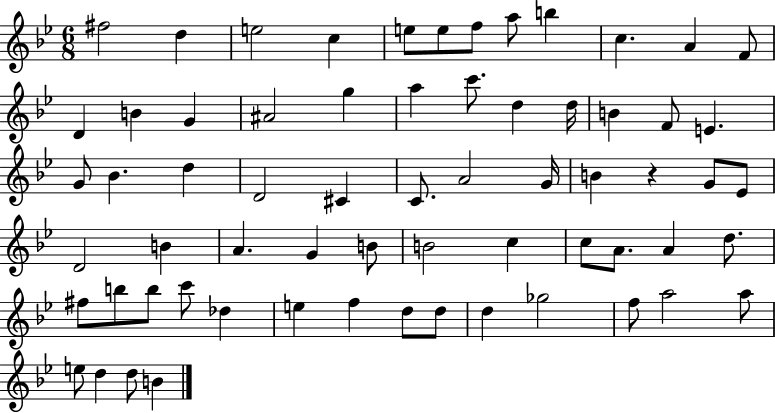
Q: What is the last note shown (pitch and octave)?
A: B4